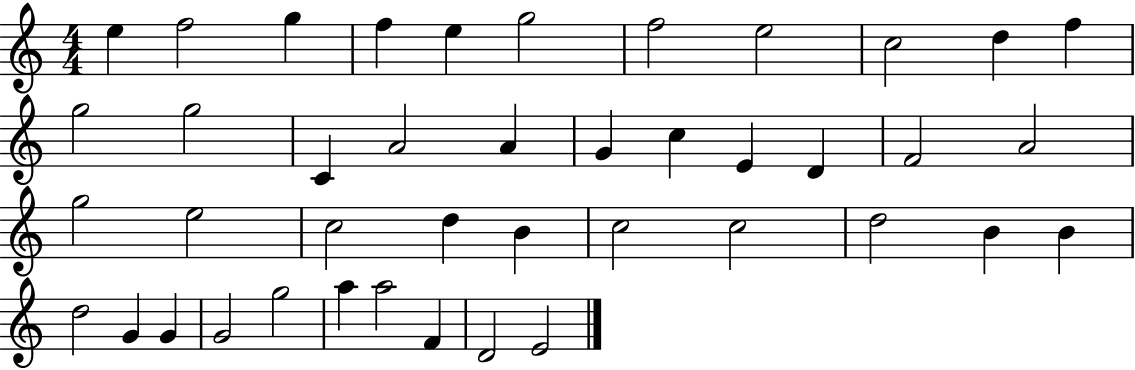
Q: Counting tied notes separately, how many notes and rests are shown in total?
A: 42